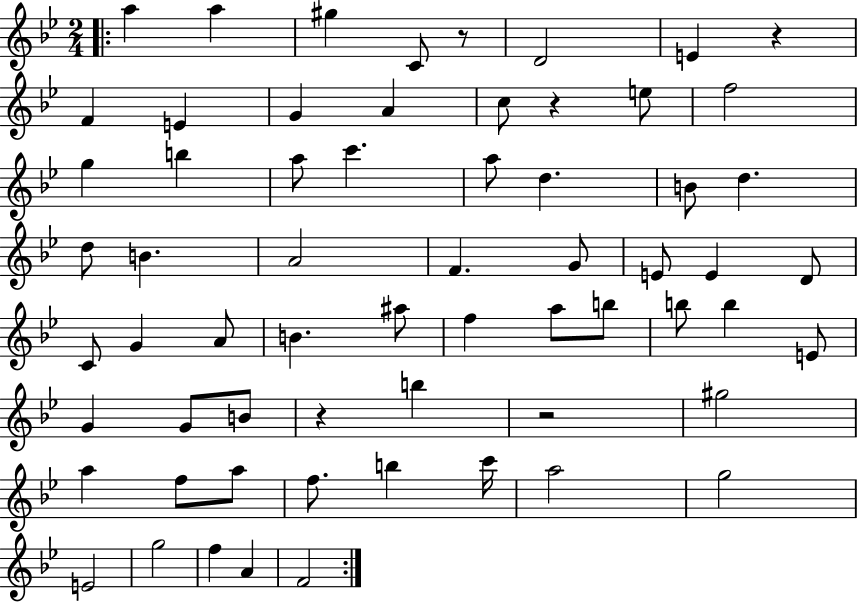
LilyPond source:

{
  \clef treble
  \numericTimeSignature
  \time 2/4
  \key bes \major
  \repeat volta 2 { \bar ".|:" a''4 a''4 | gis''4 c'8 r8 | d'2 | e'4 r4 | \break f'4 e'4 | g'4 a'4 | c''8 r4 e''8 | f''2 | \break g''4 b''4 | a''8 c'''4. | a''8 d''4. | b'8 d''4. | \break d''8 b'4. | a'2 | f'4. g'8 | e'8 e'4 d'8 | \break c'8 g'4 a'8 | b'4. ais''8 | f''4 a''8 b''8 | b''8 b''4 e'8 | \break g'4 g'8 b'8 | r4 b''4 | r2 | gis''2 | \break a''4 f''8 a''8 | f''8. b''4 c'''16 | a''2 | g''2 | \break e'2 | g''2 | f''4 a'4 | f'2 | \break }
}